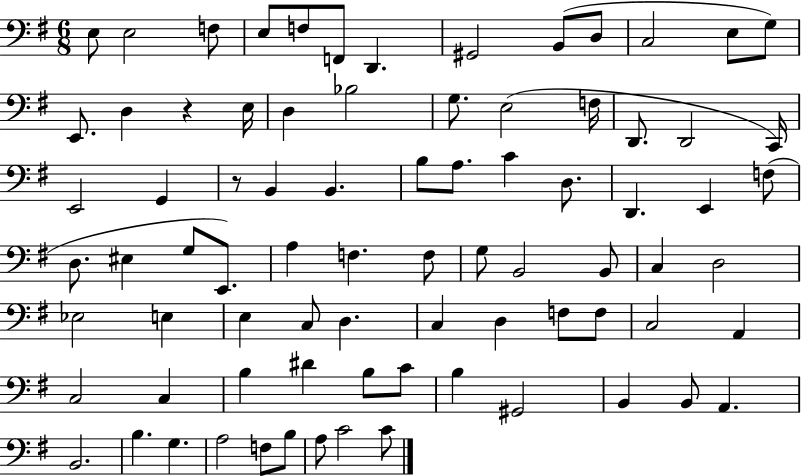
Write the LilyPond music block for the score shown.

{
  \clef bass
  \numericTimeSignature
  \time 6/8
  \key g \major
  e8 e2 f8 | e8 f8 f,8 d,4. | gis,2 b,8( d8 | c2 e8 g8) | \break e,8. d4 r4 e16 | d4 bes2 | g8. e2( f16 | d,8. d,2 c,16) | \break e,2 g,4 | r8 b,4 b,4. | b8 a8. c'4 d8. | d,4. e,4 f8( | \break d8. eis4 g8 e,8.) | a4 f4. f8 | g8 b,2 b,8 | c4 d2 | \break ees2 e4 | e4 c8 d4. | c4 d4 f8 f8 | c2 a,4 | \break c2 c4 | b4 dis'4 b8 c'8 | b4 gis,2 | b,4 b,8 a,4. | \break b,2. | b4. g4. | a2 f8 b8 | a8 c'2 c'8 | \break \bar "|."
}